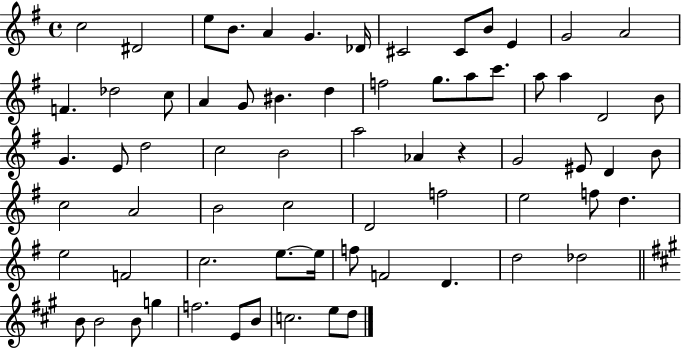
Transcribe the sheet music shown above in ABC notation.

X:1
T:
M:C
L:1/8
K:G
c4 ^D4 | e B3/2 A2 G3 _D/2 | ^C4 ^C B E2 | G4 A4 |
=F3 _d4 c | A2 G ^B3 d2 | =f4 g3/2 a c'3/2 | a a2 D4 B |
G3 E d4 | c4 B4 | a4 _A2 z2 | G4 ^E D2 B |
c4 A4 | B4 c4 | D4 =f4 | e4 =f d3 |
e4 =F4 | c6 e3/2- e/2 | =f =F4 D3 | d4 _d4 ||
K:A
B B4 B =g2 | =f6 E B | =c6 e d |]